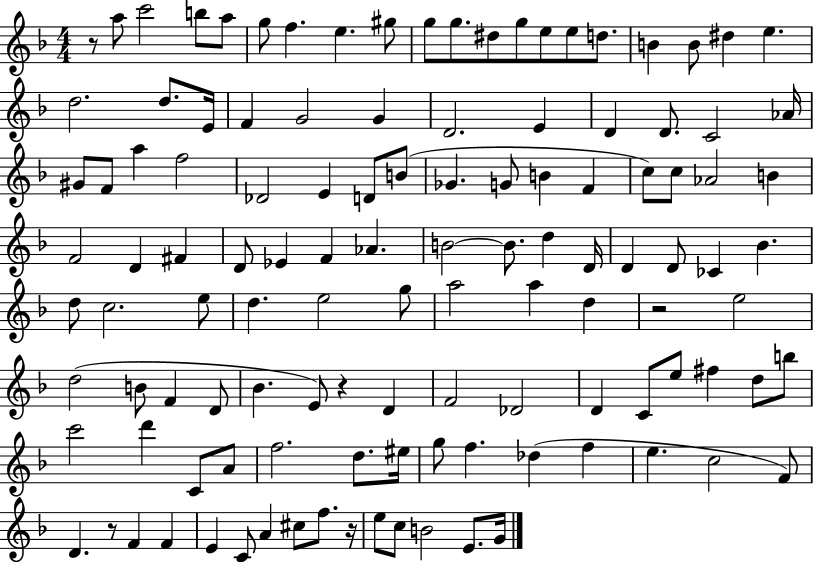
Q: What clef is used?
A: treble